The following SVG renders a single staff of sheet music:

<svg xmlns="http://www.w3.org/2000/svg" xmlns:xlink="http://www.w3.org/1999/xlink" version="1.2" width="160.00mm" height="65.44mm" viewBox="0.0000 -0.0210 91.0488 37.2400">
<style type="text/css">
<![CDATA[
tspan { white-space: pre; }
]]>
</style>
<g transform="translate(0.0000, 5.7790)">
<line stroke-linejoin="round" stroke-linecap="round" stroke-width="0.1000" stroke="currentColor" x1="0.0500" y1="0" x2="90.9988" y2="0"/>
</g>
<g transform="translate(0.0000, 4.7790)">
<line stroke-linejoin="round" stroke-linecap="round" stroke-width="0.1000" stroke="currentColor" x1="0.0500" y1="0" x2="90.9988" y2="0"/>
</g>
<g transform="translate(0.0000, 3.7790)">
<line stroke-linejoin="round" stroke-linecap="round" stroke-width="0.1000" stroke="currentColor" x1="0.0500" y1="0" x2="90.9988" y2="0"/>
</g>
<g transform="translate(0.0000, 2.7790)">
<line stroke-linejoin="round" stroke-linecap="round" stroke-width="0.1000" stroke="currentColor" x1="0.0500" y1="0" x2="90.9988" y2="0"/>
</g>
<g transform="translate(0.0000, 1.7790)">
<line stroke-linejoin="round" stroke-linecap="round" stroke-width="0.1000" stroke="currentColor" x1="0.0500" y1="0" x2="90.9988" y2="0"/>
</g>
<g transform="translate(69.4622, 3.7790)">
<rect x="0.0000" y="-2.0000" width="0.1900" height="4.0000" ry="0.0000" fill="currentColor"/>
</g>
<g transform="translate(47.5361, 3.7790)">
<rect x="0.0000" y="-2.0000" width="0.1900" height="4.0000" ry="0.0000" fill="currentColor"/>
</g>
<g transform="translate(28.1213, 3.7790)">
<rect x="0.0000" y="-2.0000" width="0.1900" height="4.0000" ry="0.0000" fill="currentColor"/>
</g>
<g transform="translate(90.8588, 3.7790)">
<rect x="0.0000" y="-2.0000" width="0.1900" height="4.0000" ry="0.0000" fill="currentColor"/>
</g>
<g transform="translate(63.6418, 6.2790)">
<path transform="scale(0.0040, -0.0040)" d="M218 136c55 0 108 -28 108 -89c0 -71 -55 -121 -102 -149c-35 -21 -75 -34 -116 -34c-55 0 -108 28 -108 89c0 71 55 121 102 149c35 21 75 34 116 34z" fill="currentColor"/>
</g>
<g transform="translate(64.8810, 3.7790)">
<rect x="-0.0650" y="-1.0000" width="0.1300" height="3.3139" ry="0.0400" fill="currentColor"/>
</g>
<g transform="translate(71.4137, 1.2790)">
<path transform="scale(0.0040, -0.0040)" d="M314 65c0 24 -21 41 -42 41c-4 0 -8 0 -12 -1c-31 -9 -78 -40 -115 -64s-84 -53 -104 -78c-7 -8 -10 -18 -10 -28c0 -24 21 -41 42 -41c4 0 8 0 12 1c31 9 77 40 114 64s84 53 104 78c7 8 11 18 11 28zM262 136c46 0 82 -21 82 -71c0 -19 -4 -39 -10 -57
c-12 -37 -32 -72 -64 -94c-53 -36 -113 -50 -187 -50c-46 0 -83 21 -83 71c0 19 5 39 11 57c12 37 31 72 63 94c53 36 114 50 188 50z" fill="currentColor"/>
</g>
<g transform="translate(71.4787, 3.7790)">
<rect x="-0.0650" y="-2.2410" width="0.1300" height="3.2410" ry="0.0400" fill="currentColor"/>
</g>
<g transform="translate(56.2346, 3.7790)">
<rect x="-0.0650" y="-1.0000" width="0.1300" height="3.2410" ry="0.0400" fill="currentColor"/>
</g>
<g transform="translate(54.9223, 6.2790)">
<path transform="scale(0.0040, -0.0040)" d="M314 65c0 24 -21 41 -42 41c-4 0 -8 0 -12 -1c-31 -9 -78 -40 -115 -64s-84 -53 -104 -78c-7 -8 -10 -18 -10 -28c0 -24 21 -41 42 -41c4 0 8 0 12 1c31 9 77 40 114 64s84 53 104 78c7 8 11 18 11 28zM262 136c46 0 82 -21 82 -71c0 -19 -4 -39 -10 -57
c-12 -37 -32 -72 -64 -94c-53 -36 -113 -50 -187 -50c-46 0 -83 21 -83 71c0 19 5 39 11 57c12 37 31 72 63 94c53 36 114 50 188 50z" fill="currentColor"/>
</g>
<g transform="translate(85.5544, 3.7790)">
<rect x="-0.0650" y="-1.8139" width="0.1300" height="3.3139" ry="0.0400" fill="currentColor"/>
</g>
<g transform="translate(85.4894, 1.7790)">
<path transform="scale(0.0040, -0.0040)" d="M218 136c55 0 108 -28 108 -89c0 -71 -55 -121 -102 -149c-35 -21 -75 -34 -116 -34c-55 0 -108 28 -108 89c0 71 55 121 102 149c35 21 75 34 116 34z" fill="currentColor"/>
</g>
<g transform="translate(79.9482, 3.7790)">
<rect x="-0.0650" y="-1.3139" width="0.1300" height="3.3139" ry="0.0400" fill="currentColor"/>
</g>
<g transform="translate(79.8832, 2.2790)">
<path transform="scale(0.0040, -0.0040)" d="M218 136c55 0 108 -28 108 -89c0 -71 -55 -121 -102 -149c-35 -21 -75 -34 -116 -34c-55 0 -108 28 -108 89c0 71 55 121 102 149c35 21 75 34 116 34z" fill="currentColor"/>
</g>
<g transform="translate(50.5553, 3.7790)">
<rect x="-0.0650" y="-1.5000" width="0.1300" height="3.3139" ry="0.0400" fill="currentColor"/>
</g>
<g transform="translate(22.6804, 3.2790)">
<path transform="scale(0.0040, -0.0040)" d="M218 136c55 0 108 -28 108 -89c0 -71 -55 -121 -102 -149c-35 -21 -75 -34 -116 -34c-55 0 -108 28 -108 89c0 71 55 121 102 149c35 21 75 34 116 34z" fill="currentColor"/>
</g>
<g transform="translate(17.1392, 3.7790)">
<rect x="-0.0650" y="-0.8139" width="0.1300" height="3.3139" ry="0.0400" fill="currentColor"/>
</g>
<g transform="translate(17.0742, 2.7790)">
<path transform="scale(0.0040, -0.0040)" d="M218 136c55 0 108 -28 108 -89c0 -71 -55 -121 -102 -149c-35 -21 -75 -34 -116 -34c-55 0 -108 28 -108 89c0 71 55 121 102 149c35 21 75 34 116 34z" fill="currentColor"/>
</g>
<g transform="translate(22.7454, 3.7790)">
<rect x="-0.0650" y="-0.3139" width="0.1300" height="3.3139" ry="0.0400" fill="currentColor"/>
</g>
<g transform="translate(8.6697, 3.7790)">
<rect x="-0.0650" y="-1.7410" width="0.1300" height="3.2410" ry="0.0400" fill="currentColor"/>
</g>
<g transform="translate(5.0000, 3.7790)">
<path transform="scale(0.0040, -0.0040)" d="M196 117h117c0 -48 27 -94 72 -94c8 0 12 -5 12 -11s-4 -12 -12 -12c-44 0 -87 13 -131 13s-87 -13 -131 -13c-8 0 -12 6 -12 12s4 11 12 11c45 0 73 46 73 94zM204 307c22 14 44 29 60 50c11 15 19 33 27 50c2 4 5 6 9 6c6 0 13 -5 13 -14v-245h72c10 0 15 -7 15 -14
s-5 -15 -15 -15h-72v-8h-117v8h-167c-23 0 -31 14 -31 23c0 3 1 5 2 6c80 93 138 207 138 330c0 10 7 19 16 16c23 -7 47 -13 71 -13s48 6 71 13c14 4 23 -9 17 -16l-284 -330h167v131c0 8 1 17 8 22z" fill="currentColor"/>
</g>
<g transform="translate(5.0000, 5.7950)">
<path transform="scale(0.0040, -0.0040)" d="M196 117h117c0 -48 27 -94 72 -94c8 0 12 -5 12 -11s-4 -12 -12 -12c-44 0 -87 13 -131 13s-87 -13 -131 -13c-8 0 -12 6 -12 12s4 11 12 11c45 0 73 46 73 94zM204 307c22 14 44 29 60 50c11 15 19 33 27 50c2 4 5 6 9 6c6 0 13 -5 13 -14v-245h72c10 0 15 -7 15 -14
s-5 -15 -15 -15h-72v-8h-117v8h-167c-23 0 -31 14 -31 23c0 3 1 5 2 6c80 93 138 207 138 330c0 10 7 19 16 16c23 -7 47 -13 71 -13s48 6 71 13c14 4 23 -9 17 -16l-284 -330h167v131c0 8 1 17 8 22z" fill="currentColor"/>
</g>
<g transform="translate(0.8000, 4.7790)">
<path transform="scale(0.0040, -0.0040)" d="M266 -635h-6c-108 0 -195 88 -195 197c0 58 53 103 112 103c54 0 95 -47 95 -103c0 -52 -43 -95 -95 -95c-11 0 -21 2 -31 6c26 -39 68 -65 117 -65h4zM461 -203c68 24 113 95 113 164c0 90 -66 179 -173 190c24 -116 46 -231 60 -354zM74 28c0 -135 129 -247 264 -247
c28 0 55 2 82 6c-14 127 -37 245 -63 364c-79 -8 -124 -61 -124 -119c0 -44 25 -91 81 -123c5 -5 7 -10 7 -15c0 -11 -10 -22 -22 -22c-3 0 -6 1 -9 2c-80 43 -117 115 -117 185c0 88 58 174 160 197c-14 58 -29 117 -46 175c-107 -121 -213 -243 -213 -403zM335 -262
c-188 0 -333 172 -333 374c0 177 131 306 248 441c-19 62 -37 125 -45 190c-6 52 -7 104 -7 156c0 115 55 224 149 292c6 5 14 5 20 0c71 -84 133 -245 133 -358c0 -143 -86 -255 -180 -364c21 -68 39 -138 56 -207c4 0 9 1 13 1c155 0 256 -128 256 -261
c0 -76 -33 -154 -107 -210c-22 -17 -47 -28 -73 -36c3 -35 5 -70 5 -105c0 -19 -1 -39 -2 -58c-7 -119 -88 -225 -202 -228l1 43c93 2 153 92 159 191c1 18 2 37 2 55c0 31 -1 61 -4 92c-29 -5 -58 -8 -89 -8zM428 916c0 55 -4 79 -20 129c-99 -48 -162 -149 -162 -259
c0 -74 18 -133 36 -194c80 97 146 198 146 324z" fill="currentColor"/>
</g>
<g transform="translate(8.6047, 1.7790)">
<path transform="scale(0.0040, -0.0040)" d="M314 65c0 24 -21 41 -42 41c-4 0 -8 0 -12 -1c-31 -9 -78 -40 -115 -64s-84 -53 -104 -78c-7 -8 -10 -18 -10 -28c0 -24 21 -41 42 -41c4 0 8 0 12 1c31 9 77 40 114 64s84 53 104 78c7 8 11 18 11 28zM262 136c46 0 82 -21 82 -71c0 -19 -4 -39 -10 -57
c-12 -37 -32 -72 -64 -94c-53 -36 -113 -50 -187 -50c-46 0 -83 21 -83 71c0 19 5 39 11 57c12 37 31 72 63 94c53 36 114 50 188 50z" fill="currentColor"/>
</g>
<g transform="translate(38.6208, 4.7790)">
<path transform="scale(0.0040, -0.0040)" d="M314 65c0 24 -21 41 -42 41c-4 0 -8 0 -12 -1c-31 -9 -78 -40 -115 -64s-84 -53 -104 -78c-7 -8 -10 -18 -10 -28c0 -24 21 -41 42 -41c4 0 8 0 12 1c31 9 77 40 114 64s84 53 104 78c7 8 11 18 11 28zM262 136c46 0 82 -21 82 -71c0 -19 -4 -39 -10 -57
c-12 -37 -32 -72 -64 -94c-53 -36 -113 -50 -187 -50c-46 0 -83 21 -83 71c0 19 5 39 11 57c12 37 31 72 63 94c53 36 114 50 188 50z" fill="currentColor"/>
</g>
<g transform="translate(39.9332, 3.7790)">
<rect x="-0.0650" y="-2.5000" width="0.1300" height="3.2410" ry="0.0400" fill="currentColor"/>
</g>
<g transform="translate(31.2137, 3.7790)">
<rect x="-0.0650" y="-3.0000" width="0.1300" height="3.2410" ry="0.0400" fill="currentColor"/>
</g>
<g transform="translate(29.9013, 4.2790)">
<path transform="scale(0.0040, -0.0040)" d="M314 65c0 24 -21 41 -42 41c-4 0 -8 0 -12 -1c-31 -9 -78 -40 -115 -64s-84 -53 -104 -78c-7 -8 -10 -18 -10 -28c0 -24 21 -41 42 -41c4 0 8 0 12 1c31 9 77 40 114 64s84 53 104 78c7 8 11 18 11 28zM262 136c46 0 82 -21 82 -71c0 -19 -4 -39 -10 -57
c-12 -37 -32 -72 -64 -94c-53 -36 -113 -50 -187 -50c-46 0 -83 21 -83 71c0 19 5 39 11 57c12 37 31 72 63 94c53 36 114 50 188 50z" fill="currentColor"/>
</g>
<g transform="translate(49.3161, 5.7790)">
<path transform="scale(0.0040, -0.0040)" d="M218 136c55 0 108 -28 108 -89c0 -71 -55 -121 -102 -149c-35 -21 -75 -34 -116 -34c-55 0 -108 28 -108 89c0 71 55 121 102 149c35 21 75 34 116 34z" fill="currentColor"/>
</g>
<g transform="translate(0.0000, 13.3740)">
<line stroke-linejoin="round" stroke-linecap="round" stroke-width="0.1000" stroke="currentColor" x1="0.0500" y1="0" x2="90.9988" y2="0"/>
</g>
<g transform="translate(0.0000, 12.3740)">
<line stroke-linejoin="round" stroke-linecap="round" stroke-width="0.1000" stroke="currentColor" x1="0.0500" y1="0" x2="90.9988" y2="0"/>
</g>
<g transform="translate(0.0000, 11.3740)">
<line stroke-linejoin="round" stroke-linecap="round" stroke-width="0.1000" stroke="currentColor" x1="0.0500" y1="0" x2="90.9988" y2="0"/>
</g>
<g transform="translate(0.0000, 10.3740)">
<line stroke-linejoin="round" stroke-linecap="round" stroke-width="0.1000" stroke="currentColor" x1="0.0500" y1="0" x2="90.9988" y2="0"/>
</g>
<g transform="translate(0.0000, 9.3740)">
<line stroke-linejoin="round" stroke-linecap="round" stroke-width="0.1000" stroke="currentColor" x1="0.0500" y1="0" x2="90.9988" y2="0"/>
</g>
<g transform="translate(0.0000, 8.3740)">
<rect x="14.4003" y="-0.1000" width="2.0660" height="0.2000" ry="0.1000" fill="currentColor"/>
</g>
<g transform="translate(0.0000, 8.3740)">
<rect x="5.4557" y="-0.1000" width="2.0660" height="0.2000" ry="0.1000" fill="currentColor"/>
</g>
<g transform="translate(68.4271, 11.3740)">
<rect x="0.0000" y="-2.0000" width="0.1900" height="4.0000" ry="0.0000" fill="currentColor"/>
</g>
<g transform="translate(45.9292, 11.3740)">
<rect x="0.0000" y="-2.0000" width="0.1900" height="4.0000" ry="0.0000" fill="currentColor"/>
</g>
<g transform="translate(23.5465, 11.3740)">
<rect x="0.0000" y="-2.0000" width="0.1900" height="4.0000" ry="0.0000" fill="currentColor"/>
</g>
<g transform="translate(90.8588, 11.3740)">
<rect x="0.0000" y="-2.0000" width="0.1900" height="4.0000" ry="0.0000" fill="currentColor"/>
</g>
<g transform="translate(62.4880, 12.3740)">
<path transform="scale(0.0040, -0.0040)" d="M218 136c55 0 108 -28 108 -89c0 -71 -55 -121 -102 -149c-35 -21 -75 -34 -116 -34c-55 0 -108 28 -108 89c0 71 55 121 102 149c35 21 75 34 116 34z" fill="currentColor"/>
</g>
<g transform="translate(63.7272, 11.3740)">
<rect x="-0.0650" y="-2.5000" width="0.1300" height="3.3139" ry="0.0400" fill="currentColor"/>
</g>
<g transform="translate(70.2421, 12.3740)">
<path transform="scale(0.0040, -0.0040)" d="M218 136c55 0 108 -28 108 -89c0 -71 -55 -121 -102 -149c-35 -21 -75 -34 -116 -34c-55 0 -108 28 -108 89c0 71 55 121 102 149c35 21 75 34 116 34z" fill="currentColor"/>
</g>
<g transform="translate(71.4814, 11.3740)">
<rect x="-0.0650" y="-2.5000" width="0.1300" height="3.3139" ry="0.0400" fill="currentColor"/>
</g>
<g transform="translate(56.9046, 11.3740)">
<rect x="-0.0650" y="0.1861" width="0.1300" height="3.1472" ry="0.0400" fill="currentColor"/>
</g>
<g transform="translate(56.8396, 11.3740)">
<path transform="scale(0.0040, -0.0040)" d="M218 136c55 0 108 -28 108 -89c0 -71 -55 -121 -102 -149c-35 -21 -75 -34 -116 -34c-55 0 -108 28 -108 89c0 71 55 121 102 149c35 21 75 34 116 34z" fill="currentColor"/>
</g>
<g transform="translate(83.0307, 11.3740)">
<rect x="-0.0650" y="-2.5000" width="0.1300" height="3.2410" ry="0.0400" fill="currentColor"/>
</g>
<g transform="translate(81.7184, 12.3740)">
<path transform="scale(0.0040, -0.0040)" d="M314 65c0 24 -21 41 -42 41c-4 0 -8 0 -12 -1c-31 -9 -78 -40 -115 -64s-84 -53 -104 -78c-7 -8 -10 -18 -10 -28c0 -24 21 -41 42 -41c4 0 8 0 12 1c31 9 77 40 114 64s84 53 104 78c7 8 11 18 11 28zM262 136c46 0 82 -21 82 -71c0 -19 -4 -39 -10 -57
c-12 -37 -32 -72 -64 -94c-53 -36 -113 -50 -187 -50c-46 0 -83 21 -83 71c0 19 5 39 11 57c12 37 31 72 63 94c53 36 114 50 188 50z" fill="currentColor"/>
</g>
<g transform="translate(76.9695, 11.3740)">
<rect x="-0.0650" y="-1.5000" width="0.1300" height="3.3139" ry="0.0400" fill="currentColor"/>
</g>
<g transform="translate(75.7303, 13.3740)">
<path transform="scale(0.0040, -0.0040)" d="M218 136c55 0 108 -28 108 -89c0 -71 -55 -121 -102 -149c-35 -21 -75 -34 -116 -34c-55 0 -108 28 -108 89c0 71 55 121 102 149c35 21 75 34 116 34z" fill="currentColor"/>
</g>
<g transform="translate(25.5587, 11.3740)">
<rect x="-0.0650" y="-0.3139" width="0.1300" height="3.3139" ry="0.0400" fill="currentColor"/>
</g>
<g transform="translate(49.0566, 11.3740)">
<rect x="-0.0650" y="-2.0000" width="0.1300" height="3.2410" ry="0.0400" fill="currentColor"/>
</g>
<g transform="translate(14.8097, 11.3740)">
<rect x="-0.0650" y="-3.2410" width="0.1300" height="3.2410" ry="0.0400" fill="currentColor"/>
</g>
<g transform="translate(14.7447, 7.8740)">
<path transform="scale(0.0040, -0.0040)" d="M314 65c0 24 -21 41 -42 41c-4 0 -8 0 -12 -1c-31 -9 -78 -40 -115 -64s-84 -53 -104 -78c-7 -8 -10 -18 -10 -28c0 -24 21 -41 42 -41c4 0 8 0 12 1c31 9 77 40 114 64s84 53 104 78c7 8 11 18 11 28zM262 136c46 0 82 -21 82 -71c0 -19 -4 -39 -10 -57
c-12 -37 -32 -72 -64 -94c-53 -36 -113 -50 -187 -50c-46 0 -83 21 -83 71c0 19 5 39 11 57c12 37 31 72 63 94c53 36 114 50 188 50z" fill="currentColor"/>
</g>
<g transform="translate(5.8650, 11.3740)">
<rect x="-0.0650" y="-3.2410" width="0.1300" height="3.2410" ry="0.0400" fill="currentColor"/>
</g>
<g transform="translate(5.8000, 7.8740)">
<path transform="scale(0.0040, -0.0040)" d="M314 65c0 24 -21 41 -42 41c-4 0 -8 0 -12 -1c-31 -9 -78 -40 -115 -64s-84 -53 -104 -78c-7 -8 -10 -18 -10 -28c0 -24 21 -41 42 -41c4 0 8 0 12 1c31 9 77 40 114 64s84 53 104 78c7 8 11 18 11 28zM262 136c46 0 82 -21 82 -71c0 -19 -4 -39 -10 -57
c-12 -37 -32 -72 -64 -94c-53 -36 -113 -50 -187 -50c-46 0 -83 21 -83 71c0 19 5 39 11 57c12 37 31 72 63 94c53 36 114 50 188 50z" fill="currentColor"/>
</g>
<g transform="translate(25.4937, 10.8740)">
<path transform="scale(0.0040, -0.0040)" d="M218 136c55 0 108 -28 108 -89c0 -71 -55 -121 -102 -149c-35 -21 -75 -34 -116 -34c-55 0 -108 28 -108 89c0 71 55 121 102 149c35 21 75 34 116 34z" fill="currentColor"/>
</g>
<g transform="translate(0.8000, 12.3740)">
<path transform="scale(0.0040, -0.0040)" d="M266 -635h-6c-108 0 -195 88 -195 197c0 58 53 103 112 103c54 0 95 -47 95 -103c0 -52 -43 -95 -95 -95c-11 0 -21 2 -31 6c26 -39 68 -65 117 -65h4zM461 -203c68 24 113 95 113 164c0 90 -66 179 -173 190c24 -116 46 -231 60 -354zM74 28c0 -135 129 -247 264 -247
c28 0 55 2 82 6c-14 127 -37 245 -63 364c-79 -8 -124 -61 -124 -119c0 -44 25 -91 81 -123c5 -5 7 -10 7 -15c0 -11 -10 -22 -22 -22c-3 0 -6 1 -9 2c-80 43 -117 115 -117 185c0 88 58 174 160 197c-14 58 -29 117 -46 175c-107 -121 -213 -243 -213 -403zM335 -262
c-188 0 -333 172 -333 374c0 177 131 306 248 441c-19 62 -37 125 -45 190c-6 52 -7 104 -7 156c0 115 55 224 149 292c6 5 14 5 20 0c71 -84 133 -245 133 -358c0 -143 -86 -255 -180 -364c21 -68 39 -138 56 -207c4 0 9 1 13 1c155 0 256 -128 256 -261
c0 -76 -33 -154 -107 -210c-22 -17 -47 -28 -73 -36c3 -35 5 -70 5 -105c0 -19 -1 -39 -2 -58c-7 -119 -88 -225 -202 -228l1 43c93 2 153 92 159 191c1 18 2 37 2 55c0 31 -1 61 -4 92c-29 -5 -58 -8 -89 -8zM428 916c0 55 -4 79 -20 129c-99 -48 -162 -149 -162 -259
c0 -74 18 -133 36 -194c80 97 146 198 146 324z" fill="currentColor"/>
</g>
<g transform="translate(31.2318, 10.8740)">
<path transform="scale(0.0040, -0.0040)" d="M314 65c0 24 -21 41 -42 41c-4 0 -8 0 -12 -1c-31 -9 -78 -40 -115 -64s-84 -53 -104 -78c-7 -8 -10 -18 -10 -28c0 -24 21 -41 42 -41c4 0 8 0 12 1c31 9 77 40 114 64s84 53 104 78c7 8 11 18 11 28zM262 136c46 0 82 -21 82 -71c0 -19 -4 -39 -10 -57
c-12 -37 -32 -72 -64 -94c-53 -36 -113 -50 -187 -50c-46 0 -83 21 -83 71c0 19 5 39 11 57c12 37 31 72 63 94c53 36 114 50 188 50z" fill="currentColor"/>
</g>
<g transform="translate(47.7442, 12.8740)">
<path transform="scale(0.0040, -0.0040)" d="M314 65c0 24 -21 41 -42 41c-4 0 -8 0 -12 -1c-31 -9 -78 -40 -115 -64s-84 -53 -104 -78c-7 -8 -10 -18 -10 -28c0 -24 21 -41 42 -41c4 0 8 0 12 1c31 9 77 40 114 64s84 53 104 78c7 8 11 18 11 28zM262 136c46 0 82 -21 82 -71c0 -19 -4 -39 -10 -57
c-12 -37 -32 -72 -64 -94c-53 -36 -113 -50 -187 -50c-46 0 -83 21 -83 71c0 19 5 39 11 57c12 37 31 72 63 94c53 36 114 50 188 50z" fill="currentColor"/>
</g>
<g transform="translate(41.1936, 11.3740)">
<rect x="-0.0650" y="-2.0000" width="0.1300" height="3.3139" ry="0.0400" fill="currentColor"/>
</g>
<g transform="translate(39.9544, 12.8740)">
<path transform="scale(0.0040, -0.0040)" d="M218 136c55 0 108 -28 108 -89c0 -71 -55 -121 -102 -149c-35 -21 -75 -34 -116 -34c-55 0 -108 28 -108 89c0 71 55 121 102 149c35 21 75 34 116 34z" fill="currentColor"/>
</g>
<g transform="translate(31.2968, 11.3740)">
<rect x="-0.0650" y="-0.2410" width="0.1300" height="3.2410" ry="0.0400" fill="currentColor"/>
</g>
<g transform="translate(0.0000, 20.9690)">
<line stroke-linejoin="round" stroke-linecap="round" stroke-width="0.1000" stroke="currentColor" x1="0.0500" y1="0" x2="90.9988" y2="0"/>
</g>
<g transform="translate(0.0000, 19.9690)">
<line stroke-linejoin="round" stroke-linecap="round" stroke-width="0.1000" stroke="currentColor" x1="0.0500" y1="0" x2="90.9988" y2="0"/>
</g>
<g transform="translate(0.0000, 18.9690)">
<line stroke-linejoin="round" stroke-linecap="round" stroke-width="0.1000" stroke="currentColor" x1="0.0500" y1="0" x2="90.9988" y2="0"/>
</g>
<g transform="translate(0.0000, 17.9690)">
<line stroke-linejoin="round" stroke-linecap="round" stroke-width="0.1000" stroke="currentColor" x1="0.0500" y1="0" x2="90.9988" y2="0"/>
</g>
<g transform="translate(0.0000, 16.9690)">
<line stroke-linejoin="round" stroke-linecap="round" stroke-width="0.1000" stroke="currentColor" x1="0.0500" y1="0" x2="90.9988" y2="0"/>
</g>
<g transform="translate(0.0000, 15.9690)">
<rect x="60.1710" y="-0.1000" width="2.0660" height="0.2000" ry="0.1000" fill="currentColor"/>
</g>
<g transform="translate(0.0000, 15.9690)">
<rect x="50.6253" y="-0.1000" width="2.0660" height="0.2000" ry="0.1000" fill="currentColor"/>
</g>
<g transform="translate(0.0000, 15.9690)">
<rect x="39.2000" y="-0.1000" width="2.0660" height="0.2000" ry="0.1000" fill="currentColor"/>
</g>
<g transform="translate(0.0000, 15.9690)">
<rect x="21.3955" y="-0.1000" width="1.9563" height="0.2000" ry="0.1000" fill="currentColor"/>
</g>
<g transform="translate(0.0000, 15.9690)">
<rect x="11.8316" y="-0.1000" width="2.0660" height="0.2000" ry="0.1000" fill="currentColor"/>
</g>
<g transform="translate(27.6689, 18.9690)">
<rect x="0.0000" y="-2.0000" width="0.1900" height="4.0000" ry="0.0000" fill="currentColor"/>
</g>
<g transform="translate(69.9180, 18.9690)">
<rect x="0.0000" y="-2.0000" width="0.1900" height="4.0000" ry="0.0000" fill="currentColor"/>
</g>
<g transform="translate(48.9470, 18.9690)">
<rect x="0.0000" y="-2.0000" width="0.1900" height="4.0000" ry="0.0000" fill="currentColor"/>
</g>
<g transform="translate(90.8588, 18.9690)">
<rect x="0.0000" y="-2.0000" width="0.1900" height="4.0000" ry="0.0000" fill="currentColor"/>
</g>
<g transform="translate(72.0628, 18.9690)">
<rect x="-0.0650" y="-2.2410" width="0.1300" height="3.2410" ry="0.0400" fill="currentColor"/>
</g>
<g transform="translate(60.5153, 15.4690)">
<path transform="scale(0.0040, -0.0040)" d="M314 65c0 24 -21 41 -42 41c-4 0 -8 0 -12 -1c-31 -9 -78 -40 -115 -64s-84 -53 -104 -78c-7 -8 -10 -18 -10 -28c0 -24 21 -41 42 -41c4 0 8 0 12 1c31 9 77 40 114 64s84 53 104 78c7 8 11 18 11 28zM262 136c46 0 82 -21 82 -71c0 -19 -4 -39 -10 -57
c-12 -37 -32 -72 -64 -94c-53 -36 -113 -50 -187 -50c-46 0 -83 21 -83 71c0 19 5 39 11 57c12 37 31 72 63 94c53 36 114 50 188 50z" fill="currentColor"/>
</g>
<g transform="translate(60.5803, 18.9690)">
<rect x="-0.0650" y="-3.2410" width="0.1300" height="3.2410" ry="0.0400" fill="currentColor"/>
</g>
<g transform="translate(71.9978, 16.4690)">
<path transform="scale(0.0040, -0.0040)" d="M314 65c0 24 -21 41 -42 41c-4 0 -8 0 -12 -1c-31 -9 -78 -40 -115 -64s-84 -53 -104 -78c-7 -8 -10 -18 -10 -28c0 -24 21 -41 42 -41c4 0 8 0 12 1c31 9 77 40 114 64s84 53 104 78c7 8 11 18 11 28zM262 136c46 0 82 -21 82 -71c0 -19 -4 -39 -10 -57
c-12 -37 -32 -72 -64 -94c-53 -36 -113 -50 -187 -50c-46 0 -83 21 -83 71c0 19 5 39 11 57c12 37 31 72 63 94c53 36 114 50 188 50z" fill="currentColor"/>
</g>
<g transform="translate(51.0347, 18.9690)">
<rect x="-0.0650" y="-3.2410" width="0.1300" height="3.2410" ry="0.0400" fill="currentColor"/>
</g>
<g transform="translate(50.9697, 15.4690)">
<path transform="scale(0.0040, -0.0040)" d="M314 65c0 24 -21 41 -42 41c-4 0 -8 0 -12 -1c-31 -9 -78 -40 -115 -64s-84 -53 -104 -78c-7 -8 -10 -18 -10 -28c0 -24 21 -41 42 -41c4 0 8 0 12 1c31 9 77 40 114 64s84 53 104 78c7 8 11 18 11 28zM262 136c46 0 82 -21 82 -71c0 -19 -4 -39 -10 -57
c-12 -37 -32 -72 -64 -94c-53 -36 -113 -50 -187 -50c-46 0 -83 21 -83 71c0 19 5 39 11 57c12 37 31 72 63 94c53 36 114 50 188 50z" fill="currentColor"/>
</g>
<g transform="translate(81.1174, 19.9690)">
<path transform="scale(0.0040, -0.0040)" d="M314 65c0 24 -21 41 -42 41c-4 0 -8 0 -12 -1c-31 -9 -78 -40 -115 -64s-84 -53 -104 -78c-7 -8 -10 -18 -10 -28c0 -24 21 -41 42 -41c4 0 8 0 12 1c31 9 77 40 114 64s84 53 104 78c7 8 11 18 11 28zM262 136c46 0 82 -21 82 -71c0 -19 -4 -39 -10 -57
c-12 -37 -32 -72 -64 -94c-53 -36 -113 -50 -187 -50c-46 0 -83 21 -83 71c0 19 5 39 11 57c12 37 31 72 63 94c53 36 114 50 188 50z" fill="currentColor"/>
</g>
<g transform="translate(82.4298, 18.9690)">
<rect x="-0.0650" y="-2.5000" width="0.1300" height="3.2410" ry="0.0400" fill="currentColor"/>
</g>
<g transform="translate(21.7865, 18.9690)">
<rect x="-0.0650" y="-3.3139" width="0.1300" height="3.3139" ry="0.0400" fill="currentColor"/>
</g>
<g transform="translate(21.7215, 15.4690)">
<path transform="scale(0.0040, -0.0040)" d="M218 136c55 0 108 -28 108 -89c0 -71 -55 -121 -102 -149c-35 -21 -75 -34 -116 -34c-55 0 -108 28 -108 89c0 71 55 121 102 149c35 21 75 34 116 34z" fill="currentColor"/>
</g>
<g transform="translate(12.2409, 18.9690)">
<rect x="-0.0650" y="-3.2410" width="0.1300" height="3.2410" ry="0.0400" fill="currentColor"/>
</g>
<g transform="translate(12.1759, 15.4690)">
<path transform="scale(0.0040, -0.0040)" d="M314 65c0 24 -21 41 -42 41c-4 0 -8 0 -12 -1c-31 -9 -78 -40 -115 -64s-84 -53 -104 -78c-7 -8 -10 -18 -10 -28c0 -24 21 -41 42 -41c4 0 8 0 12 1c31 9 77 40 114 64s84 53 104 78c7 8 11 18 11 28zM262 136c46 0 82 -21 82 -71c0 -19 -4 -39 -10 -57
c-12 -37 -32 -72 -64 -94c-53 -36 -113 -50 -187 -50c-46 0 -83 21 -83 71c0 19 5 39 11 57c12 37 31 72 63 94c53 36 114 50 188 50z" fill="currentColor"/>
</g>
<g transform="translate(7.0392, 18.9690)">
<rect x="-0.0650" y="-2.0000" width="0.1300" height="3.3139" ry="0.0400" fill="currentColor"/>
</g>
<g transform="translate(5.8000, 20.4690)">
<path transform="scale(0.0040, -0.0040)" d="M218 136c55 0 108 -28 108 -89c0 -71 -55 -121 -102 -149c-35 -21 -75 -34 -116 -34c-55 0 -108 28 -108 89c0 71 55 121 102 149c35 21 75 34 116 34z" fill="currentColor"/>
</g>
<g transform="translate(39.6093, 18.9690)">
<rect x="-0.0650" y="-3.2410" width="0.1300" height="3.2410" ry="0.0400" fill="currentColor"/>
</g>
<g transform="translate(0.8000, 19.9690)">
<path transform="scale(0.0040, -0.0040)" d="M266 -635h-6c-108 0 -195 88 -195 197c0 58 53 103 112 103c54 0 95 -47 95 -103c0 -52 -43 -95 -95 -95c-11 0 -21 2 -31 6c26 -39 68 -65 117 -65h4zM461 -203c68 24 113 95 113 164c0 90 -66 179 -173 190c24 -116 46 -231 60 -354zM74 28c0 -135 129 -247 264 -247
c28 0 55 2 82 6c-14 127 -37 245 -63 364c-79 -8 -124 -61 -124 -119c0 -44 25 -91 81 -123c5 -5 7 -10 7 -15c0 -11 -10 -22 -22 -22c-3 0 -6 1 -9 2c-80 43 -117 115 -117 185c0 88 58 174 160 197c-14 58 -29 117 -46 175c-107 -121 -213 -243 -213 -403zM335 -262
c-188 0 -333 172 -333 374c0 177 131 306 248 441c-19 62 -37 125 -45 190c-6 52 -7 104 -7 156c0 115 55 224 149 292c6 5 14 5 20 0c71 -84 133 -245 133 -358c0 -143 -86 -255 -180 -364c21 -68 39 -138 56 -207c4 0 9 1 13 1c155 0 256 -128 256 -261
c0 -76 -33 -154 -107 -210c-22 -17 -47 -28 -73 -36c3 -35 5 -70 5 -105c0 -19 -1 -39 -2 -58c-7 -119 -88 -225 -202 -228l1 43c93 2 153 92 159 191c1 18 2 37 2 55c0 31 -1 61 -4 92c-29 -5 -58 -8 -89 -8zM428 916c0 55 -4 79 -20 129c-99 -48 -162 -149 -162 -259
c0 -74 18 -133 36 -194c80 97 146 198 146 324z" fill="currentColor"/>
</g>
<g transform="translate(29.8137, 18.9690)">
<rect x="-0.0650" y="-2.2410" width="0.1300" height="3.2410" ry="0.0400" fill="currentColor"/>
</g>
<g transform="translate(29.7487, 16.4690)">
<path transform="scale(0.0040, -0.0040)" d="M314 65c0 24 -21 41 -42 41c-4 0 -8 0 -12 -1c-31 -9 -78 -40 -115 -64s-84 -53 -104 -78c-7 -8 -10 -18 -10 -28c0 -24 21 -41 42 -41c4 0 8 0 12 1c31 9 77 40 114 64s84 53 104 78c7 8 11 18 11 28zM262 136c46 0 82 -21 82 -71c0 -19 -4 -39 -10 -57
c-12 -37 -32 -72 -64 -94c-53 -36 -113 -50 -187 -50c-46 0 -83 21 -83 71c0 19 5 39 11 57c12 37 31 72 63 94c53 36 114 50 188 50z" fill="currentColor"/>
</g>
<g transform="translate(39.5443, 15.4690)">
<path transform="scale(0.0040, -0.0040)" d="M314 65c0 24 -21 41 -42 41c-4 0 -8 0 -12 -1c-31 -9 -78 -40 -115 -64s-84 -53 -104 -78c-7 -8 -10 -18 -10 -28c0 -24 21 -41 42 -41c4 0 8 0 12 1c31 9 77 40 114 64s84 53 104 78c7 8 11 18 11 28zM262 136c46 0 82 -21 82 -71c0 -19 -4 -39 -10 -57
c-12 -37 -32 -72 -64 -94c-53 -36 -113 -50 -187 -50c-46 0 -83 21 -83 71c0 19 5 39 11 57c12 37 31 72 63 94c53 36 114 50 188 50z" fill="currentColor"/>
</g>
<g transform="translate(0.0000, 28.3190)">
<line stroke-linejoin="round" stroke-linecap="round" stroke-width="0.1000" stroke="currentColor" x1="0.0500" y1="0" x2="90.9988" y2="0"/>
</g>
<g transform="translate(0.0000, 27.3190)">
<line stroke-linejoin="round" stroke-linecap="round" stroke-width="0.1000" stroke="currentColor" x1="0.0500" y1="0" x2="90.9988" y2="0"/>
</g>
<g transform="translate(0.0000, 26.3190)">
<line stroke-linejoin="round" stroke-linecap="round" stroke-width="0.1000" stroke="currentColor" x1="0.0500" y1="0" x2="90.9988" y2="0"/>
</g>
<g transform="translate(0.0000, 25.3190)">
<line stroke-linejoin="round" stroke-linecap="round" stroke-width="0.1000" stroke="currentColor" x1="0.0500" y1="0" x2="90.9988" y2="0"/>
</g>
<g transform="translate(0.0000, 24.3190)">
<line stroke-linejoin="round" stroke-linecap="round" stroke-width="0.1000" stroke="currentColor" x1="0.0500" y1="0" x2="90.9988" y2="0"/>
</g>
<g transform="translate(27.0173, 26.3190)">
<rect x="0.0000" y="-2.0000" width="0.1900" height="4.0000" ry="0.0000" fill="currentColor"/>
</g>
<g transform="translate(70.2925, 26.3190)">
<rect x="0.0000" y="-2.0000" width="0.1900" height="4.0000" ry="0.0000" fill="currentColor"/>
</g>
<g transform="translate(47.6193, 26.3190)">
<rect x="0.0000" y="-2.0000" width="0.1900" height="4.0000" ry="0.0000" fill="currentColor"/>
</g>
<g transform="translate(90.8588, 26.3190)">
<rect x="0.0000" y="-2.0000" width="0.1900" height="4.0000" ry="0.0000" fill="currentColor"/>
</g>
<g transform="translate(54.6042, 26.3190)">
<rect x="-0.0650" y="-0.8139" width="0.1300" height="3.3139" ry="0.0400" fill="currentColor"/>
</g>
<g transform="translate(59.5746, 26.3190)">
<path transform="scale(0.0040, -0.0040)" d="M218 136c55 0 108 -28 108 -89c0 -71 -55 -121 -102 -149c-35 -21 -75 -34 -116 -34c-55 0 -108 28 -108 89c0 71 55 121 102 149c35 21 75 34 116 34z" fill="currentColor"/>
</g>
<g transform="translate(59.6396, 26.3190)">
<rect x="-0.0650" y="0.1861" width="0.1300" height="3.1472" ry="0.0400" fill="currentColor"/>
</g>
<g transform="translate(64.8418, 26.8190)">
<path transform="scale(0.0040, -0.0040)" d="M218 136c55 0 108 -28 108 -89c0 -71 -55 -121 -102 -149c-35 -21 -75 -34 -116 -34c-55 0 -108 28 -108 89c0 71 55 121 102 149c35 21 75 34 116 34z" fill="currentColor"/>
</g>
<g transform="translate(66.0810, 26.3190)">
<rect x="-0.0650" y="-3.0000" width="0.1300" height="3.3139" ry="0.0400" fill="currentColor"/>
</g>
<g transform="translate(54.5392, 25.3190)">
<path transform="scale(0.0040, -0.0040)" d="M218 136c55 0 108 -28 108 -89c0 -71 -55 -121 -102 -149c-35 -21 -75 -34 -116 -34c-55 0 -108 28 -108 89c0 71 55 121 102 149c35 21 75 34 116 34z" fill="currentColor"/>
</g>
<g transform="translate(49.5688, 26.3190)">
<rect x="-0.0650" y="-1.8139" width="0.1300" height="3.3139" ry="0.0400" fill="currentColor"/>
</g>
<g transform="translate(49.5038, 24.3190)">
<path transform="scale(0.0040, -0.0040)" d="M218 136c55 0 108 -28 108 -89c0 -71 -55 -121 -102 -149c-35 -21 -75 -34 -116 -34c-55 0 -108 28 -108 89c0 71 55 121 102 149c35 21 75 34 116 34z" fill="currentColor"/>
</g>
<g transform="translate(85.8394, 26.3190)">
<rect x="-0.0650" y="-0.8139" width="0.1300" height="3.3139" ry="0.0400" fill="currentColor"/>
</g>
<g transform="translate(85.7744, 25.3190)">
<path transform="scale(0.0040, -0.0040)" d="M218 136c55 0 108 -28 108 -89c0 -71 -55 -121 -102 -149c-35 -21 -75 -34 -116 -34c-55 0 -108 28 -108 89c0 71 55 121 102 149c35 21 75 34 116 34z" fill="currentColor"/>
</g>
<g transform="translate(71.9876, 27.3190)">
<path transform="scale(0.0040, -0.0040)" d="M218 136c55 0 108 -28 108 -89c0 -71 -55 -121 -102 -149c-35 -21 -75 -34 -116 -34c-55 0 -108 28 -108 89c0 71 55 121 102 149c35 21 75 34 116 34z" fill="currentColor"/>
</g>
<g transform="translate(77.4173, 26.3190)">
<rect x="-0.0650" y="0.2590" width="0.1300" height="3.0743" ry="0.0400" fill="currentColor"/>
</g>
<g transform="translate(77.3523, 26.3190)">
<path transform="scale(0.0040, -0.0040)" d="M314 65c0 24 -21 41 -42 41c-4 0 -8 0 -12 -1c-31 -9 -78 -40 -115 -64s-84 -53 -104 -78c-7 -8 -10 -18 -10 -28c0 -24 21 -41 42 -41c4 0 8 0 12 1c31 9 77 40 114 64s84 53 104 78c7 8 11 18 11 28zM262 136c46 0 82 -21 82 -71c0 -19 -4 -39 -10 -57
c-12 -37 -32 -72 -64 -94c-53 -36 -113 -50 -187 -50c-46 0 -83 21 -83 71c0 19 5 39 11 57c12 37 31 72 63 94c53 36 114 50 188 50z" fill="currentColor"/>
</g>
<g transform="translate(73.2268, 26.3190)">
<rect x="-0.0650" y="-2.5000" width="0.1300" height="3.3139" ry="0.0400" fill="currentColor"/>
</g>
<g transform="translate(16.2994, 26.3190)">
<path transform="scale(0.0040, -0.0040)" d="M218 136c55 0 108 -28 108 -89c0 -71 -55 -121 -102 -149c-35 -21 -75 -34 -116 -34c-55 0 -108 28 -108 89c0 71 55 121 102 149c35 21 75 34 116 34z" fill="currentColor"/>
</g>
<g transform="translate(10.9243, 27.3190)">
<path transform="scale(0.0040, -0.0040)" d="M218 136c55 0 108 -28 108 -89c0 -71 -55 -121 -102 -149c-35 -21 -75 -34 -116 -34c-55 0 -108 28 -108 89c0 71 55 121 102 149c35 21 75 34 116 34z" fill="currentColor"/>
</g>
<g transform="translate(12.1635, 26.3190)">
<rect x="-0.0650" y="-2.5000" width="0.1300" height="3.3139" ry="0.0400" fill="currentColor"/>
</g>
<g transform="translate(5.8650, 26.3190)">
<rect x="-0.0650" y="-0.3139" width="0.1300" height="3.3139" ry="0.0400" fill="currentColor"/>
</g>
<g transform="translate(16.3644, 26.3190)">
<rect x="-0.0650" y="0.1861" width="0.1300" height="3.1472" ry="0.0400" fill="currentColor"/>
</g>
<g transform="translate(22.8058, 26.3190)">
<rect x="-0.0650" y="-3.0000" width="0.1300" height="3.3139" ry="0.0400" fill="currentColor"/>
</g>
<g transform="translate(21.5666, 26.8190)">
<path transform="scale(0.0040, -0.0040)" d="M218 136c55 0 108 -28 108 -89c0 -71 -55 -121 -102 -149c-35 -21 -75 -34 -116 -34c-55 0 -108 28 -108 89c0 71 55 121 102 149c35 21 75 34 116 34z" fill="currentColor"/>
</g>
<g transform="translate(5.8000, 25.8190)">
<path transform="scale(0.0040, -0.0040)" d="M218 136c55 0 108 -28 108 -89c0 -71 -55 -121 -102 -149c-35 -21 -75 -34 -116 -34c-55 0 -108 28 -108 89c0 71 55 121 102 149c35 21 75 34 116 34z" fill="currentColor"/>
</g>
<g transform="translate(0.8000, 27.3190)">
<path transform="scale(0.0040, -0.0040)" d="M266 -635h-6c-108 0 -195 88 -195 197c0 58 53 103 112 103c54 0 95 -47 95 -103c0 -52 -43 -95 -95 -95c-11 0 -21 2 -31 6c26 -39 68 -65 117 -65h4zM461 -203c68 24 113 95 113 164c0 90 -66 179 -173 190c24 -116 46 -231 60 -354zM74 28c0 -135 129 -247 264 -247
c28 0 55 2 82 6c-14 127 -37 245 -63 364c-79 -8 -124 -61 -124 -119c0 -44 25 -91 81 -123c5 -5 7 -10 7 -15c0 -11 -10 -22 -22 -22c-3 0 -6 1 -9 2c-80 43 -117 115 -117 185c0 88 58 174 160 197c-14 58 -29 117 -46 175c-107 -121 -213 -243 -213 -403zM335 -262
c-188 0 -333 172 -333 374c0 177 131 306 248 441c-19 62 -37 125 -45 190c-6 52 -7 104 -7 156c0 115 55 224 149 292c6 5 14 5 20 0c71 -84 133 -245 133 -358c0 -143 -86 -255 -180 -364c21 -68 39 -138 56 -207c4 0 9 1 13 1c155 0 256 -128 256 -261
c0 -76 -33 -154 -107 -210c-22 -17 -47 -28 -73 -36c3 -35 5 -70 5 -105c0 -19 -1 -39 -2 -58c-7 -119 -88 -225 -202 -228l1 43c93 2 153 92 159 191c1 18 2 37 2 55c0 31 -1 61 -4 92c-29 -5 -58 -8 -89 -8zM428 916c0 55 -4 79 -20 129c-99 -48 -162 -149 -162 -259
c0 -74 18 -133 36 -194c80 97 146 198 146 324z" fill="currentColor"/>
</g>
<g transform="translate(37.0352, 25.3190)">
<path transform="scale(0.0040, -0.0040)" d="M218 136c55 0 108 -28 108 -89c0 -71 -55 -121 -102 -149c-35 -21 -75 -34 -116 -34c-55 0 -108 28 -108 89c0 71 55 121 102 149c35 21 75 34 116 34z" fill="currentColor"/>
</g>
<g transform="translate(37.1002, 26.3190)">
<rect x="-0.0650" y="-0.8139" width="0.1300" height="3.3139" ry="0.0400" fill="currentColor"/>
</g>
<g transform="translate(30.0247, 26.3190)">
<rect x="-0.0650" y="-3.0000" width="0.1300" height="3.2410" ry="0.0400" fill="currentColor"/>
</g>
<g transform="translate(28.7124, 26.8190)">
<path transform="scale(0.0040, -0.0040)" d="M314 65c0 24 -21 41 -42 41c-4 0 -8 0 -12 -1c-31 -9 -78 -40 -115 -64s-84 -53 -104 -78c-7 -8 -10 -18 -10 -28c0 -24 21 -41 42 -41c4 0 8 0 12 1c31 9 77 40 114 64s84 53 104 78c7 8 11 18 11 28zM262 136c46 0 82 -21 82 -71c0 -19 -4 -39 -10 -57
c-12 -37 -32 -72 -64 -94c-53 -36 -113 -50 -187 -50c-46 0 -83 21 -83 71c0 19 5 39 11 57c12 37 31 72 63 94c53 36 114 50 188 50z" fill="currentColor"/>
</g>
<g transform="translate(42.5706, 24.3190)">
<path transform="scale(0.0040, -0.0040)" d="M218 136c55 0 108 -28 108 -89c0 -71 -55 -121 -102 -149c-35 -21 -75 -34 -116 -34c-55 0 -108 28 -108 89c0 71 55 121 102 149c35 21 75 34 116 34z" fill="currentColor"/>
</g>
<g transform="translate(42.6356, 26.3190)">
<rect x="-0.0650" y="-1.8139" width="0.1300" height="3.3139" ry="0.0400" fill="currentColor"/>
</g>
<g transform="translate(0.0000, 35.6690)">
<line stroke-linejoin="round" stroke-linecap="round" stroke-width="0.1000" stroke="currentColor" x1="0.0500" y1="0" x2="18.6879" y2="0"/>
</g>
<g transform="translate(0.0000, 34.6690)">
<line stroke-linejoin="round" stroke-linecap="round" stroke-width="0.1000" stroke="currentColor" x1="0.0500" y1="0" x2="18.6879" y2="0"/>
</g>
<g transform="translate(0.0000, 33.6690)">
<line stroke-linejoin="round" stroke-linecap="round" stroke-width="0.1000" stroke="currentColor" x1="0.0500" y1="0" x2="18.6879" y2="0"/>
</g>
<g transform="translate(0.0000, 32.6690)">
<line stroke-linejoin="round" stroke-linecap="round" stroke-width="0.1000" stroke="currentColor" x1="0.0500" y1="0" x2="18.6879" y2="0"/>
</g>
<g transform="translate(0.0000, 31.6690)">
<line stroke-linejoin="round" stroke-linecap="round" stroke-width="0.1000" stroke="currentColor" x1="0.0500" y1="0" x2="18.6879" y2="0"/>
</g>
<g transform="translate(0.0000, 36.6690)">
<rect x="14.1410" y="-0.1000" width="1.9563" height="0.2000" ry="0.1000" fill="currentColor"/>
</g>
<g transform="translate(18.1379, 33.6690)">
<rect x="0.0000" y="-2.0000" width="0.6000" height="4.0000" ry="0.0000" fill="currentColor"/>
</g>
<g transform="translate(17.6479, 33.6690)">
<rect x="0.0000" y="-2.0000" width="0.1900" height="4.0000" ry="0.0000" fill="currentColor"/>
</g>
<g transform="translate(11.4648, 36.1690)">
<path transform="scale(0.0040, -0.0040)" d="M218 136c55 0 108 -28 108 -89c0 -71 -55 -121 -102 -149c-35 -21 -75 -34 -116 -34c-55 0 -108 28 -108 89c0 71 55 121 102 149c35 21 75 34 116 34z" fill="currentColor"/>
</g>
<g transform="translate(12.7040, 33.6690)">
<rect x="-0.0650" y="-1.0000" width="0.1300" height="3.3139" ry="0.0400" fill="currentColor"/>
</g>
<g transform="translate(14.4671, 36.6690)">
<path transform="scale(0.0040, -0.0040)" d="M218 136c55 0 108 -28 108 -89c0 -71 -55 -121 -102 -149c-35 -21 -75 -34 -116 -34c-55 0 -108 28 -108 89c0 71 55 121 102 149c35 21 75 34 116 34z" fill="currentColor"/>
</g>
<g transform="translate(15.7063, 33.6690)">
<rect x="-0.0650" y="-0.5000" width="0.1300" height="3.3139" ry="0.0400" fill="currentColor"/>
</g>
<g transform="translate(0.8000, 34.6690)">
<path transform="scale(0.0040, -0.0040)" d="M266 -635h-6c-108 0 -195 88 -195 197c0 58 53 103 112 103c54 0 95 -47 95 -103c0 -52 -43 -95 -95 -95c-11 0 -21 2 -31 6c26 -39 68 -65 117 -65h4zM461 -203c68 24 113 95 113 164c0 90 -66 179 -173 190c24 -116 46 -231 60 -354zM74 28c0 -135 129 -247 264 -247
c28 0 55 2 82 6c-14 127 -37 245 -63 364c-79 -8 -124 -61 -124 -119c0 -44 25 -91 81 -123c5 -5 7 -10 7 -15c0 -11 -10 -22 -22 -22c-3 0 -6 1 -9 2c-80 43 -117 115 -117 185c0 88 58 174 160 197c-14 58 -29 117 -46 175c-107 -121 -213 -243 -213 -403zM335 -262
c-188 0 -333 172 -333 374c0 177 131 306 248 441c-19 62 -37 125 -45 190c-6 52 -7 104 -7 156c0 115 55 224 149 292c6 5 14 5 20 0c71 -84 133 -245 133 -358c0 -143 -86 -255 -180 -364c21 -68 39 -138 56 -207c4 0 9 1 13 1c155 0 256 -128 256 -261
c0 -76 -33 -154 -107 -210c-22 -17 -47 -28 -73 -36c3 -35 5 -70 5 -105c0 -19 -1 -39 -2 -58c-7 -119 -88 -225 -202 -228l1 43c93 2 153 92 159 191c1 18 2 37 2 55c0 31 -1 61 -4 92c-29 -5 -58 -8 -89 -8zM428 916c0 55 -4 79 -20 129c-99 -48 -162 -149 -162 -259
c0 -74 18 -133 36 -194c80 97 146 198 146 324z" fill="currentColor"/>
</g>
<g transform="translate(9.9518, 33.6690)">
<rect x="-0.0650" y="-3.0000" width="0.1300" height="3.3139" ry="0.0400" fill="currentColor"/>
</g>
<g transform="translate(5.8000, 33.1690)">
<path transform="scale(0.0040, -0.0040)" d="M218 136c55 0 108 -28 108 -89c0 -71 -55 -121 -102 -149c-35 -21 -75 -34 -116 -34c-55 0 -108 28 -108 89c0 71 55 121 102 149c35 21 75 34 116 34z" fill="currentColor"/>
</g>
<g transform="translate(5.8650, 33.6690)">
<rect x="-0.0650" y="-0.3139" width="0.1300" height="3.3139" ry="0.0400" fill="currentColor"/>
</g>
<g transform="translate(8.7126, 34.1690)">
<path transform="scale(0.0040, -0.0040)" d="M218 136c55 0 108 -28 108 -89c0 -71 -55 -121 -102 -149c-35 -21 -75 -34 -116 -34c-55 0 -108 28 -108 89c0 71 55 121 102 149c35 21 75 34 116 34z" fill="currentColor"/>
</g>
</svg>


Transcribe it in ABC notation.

X:1
T:
M:4/4
L:1/8
K:C
f4 d2 c2 | A4 G4 | E2 D4 D2 | g4 e2 f2 |
b4 b4 | c2 c4 F2 | F4 B2 G2 | G2 E2 G4 |
F2 b4 b2 | g4 b4 | b4 b4 | g4 G4 |
c2 G2 B2 A2 | A4 d2 f2 | f2 d2 B2 A2 | G2 B4 d2 |
c2 A2 D2 C2 |]